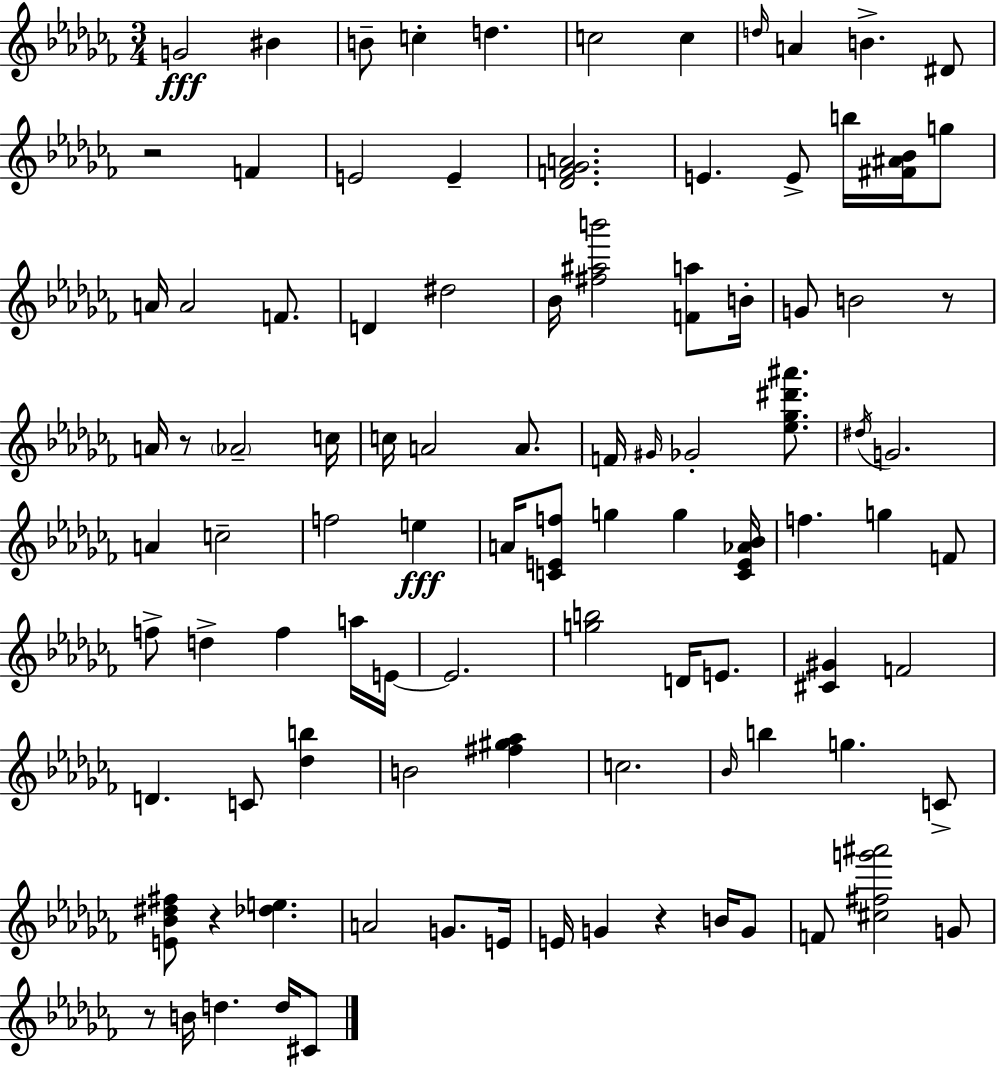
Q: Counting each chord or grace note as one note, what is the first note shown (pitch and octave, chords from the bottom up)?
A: G4